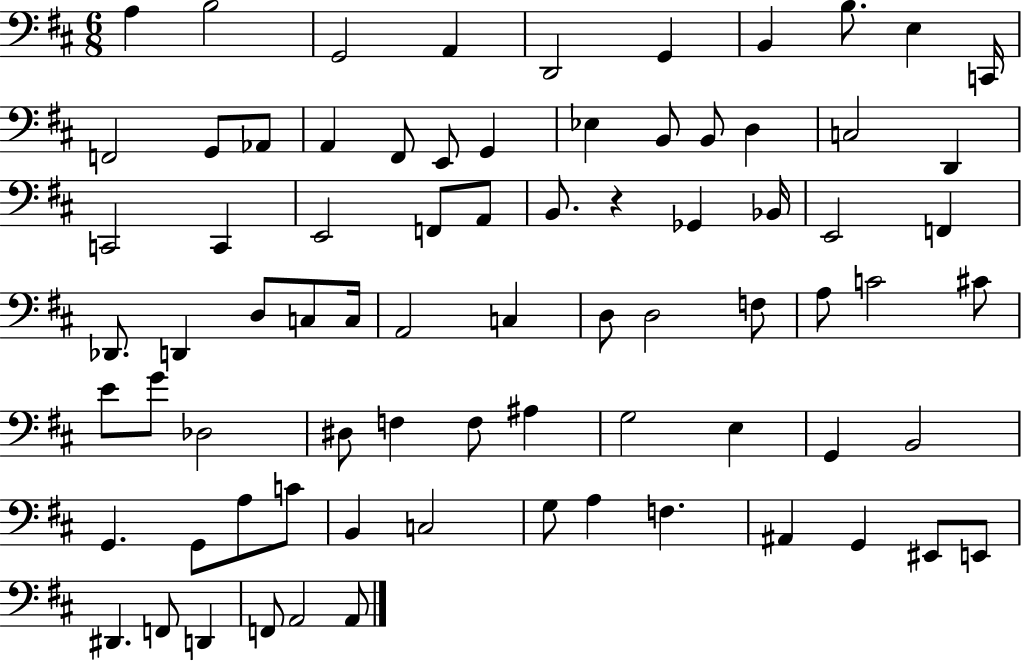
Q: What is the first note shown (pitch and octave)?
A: A3